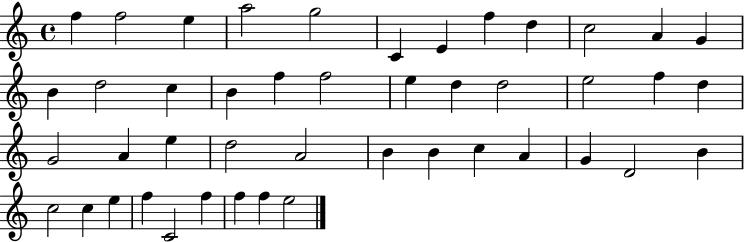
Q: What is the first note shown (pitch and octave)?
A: F5